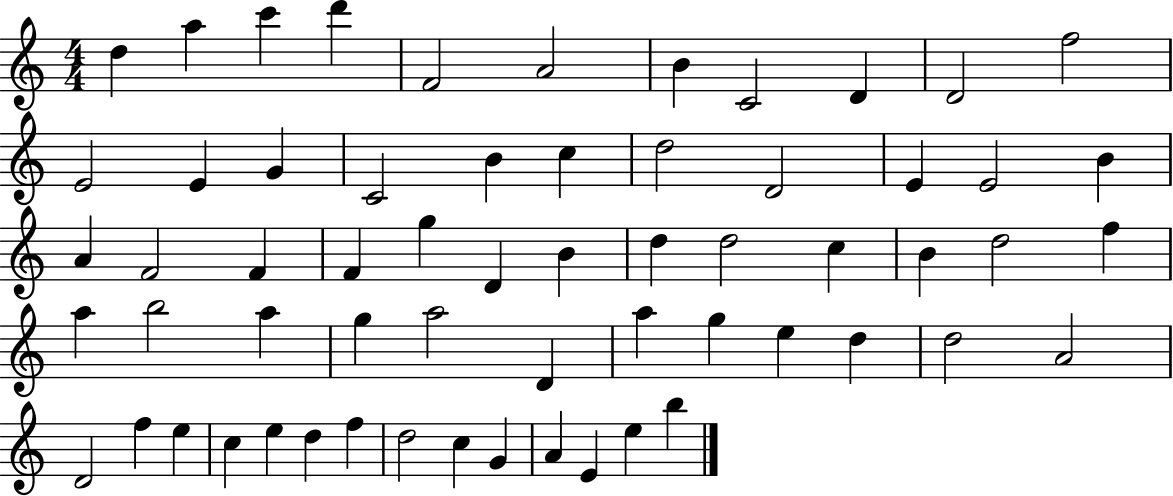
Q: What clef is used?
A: treble